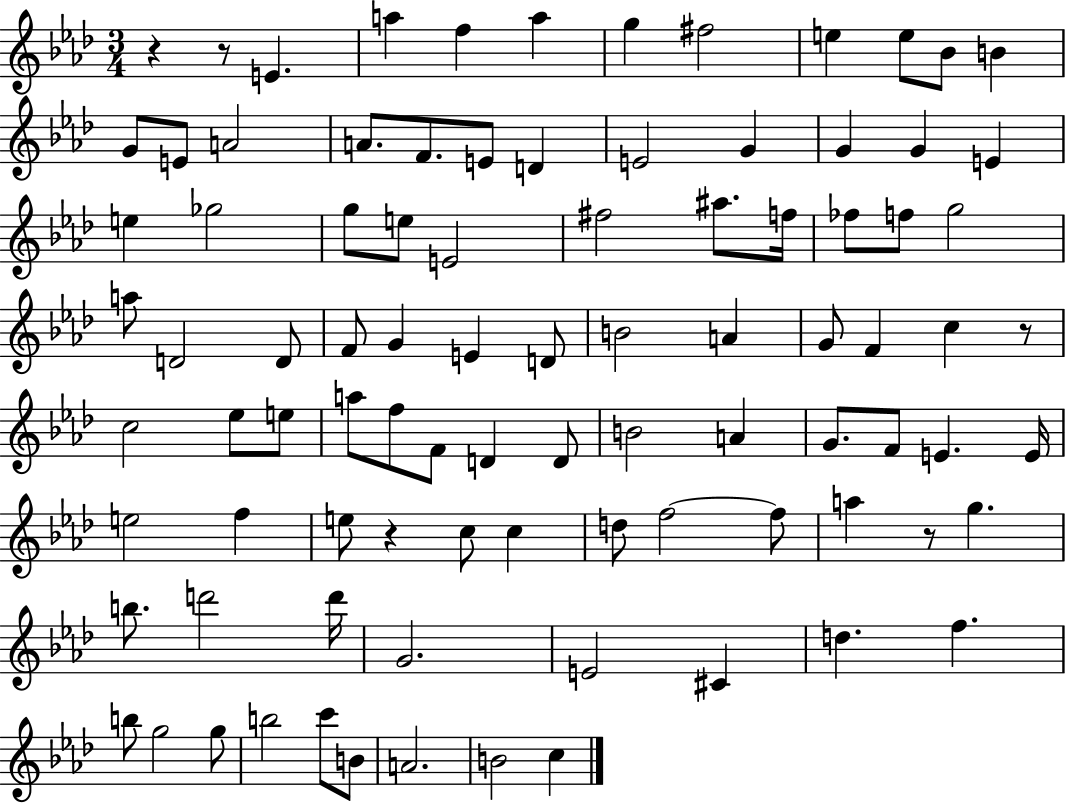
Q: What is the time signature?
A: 3/4